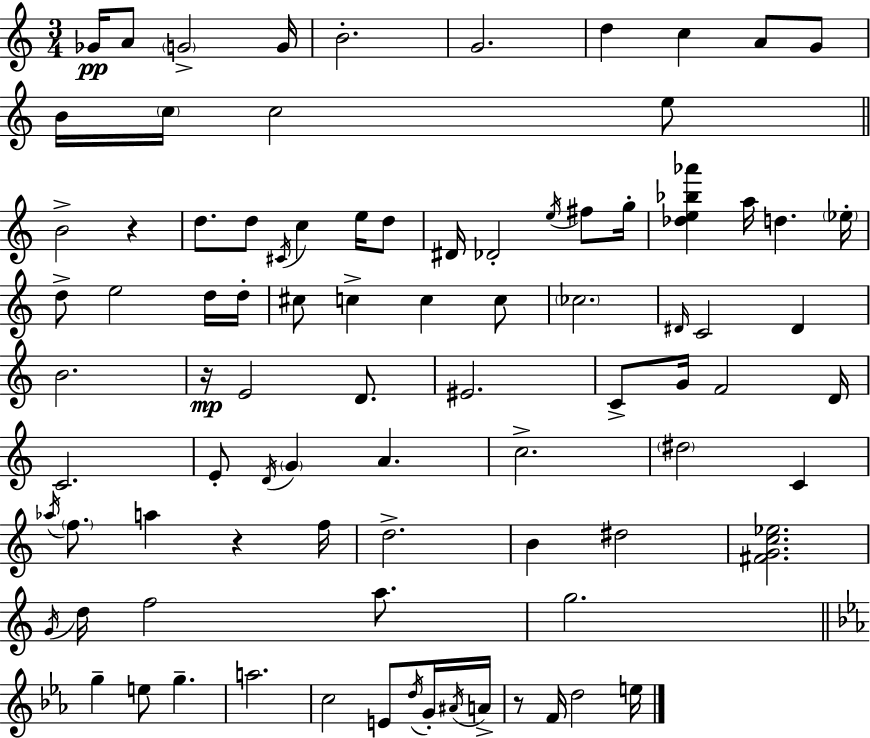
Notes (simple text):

Gb4/s A4/e G4/h G4/s B4/h. G4/h. D5/q C5/q A4/e G4/e B4/s C5/s C5/h E5/e B4/h R/q D5/e. D5/e {C#4/s} C5/q E5/s D5/e D#4/s Db4/h {E5/s} F#5/e G5/s [Db5,E5,Bb5,Ab6]/q A5/s D5/q. Eb5/s D5/e E5/h D5/s D5/s C#5/e C5/q C5/q C5/e Cb5/h. {D#4/s} C4/h D#4/q B4/h. R/s E4/h D4/e. E#4/h. C4/e G4/s F4/h D4/s C4/h. E4/e {D4/s} G4/q A4/q. C5/h. D#5/h C4/q {Ab5/s} F5/e. A5/q R/q F5/s D5/h. B4/q D#5/h [F#4,G4,C5,Eb5]/h. {G4/s} D5/s F5/h A5/e. G5/h. G5/q E5/e G5/q. A5/h. C5/h E4/e {D5/s} G4/s {A#4/s} A4/s R/e F4/s D5/h E5/s